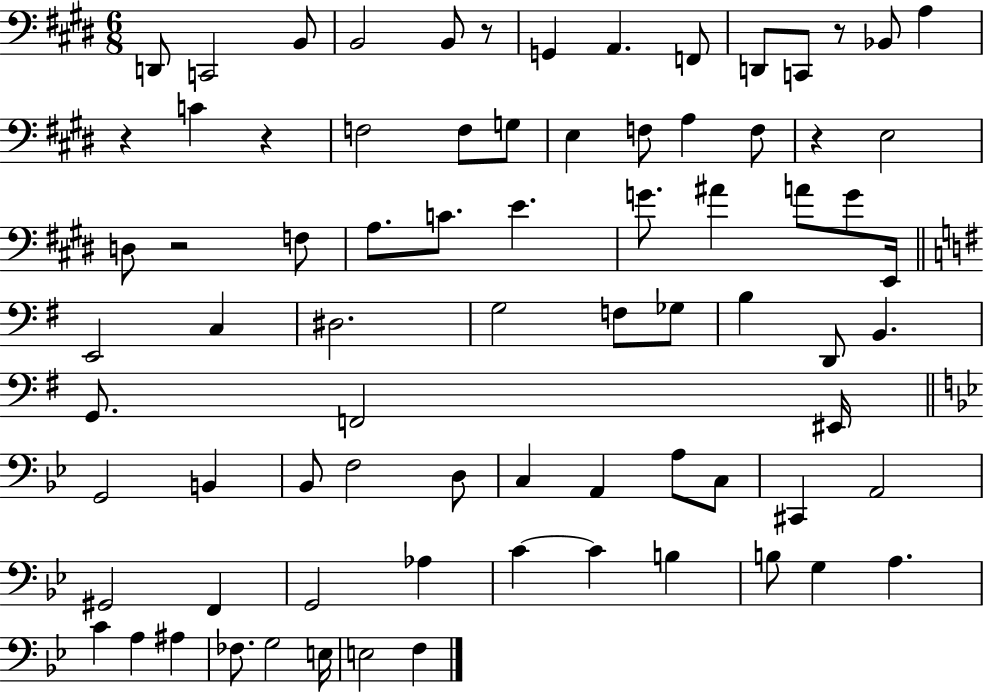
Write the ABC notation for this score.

X:1
T:
M:6/8
L:1/8
K:E clef=bass
=D,, =C,,4 B,, | B,,4 B,, z | =G,,2 A,,3 =F,, | =D,, =C,, z _B,, A,2 |
z2 =C2 z2 | =F,4 =F, =G, | E,2 =F, A,2 =F, | z2 E,4 |
=D, z4 =F, | A,3/2 =C3/2 E3 | =G3/2 ^A2 =A =G E,,/2 ||
K:G clef=bass
E,,4 C,2 | ^D,6 | G,4 =F, _G, | B,2 D,, B,,3 |
G,,3/2 =F,,4 ^E,,/2 ||
K:Bb clef=bass
G,,4 =B,,2 | B,, F,4 D, | C,2 A,,2 A, C, | ^C,,2 A,,4 |
^G,,4 F,,2 | G,,4 _A,2 | C2- C2 =B,2 | =B, G,2 A,3 |
C2 A,2 ^A,2 | _F,3/2 G,4 =E,/2 | =E,4 F,2 |]